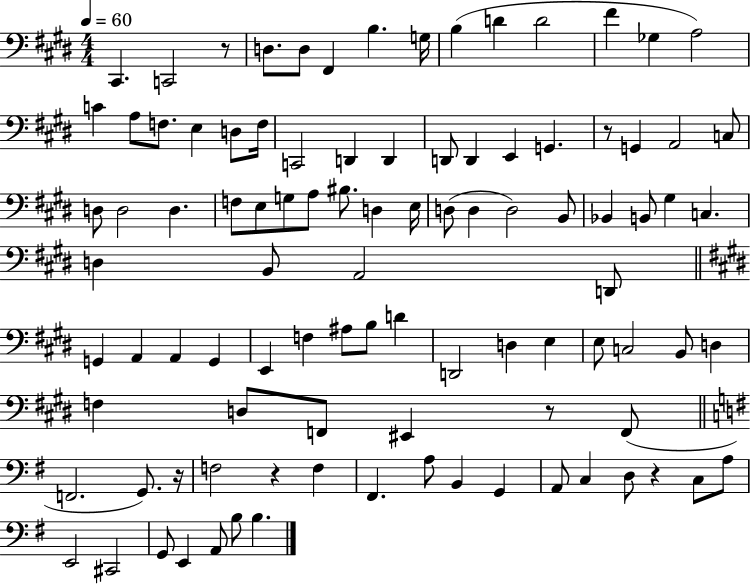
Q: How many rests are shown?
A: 6